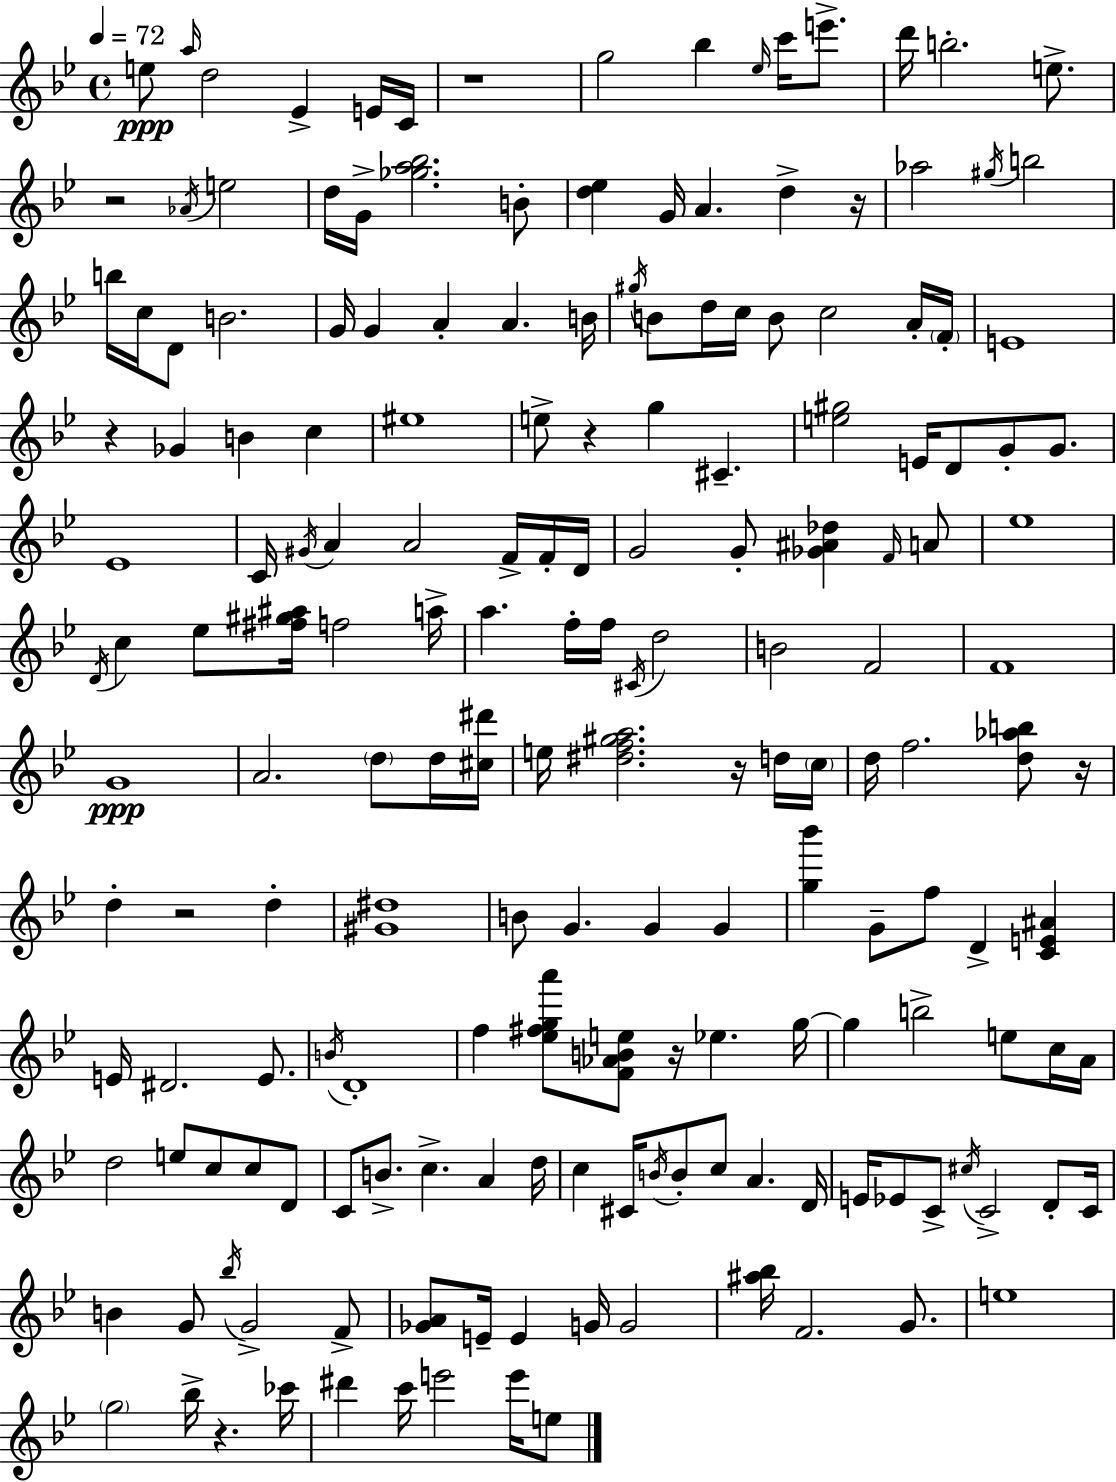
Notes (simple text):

E5/e {A5/s} D5/h Eb4/q E4/s C4/s R/w G5/h Bb5/q {Eb5/s} C6/s E6/e. D6/s B5/h. E5/e. R/h {Ab4/s} E5/h D5/s G4/s [Gb5,A5,Bb5]/h. B4/e [D5,Eb5]/q G4/s A4/q. D5/q R/s Ab5/h {G#5/s} B5/h B5/s C5/s D4/e B4/h. G4/s G4/q A4/q A4/q. B4/s {G#5/s} B4/e D5/s C5/s B4/e C5/h A4/s F4/s E4/w R/q Gb4/q B4/q C5/q E#5/w E5/e R/q G5/q C#4/q. [E5,G#5]/h E4/s D4/e G4/e G4/e. Eb4/w C4/s {G#4/s} A4/q A4/h F4/s F4/s D4/s G4/h G4/e [Gb4,A#4,Db5]/q {F4/s} A4/e Eb5/w {D4/s} C5/q Eb5/e [F#5,G#5,A#5]/s F5/h A5/s A5/q. F5/s F5/s {C#4/s} D5/h B4/h F4/h F4/w G4/w A4/h. D5/e D5/s [C#5,D#6]/s E5/s [D#5,F5,G#5,A5]/h. R/s D5/s C5/s D5/s F5/h. [D5,Ab5,B5]/e R/s D5/q R/h D5/q [G#4,D#5]/w B4/e G4/q. G4/q G4/q [G5,Bb6]/q G4/e F5/e D4/q [C4,E4,A#4]/q E4/s D#4/h. E4/e. {B4/s} D4/w F5/q [Eb5,F#5,G5,A6]/e [F4,Ab4,B4,E5]/e R/s Eb5/q. G5/s G5/q B5/h E5/e C5/s A4/s D5/h E5/e C5/e C5/e D4/e C4/e B4/e. C5/q. A4/q D5/s C5/q C#4/s {B4/s} B4/e C5/e A4/q. D4/s E4/s Eb4/e C4/e {C#5/s} C4/h D4/e C4/s B4/q G4/e {Bb5/s} G4/h F4/e [Gb4,A4]/e E4/s E4/q G4/s G4/h [A#5,Bb5]/s F4/h. G4/e. E5/w G5/h Bb5/s R/q. Cb6/s D#6/q C6/s E6/h E6/s E5/e